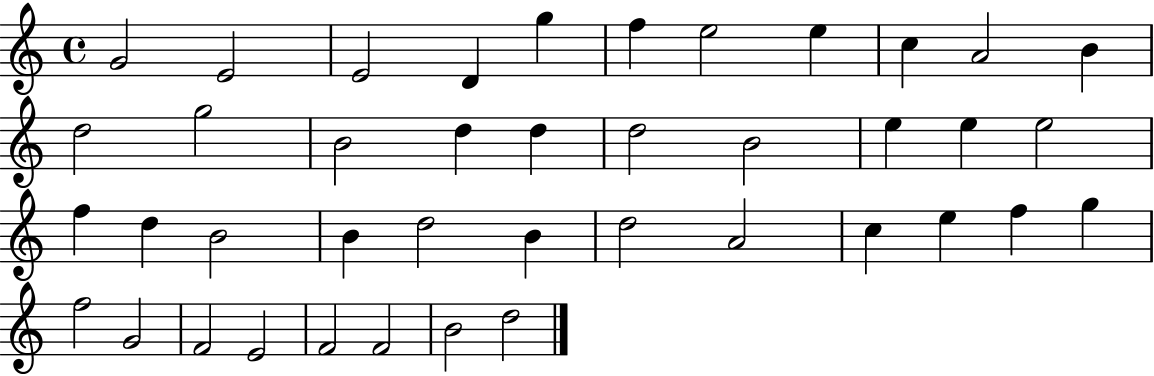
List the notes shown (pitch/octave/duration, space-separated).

G4/h E4/h E4/h D4/q G5/q F5/q E5/h E5/q C5/q A4/h B4/q D5/h G5/h B4/h D5/q D5/q D5/h B4/h E5/q E5/q E5/h F5/q D5/q B4/h B4/q D5/h B4/q D5/h A4/h C5/q E5/q F5/q G5/q F5/h G4/h F4/h E4/h F4/h F4/h B4/h D5/h